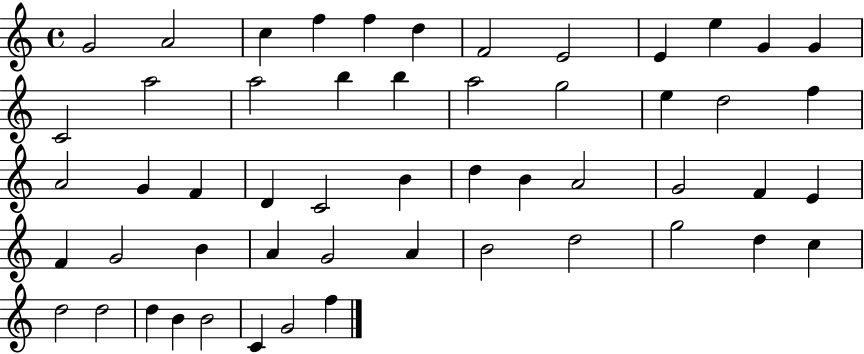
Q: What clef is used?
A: treble